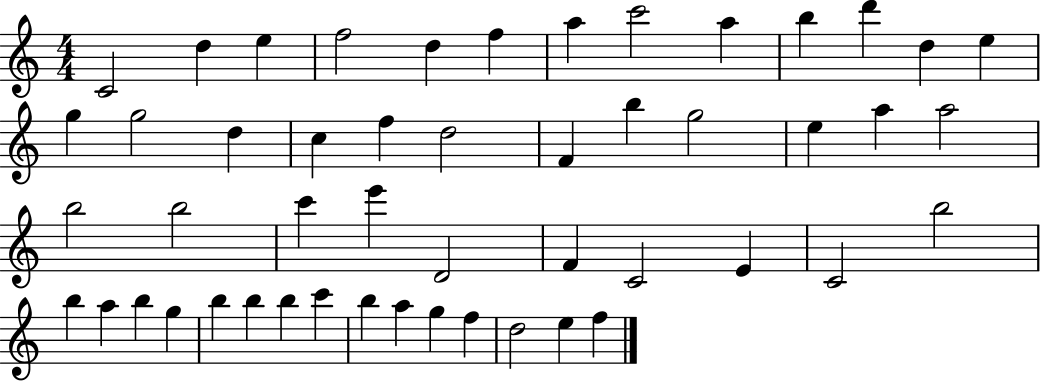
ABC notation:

X:1
T:
M:4/4
L:1/8
K:C
C4 d2 e2 | f4 d2 f2 | a2 c'4 a2 | b2 d'2 d2 e2 |
g2 g4 d2 | c2 f2 d4 | F2 b2 g4 | e2 a2 a4 |
b4 b4 | c'2 e'2 D4 | F2 C4 E2 | C4 b4 |
b2 a2 b2 g2 | b2 b2 b2 c'2 | b2 a2 g2 f2 | d4 e2 f2 |]